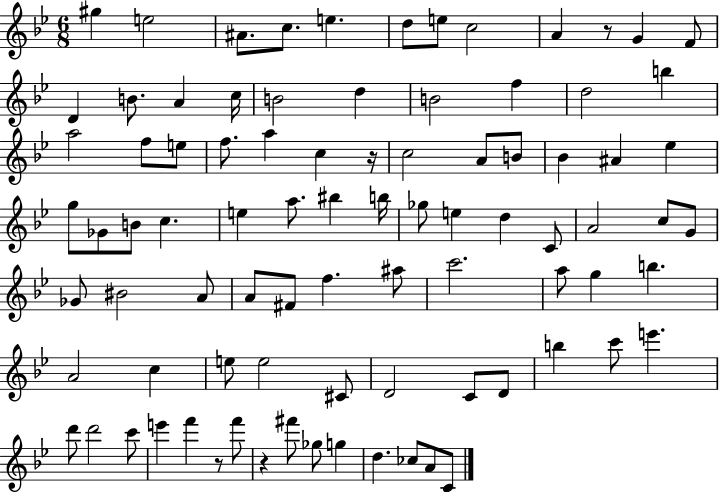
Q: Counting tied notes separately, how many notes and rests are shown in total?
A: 87